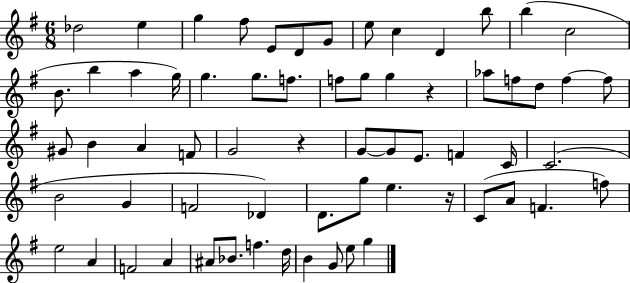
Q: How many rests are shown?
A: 3